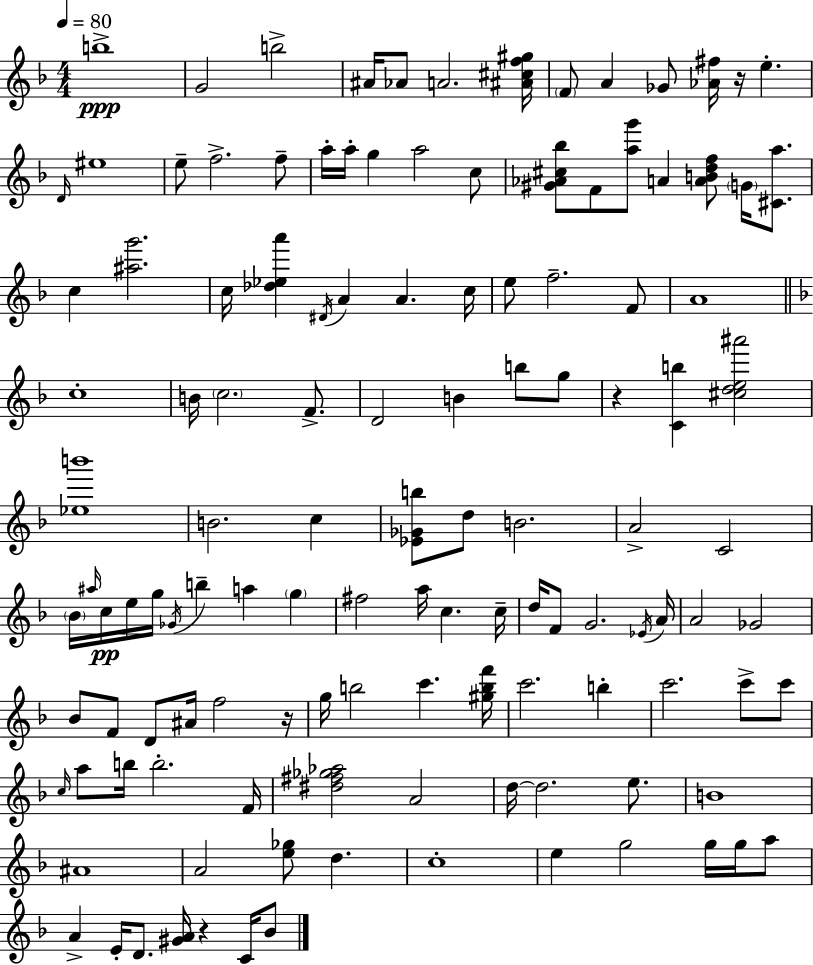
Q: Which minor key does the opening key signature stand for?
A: D minor